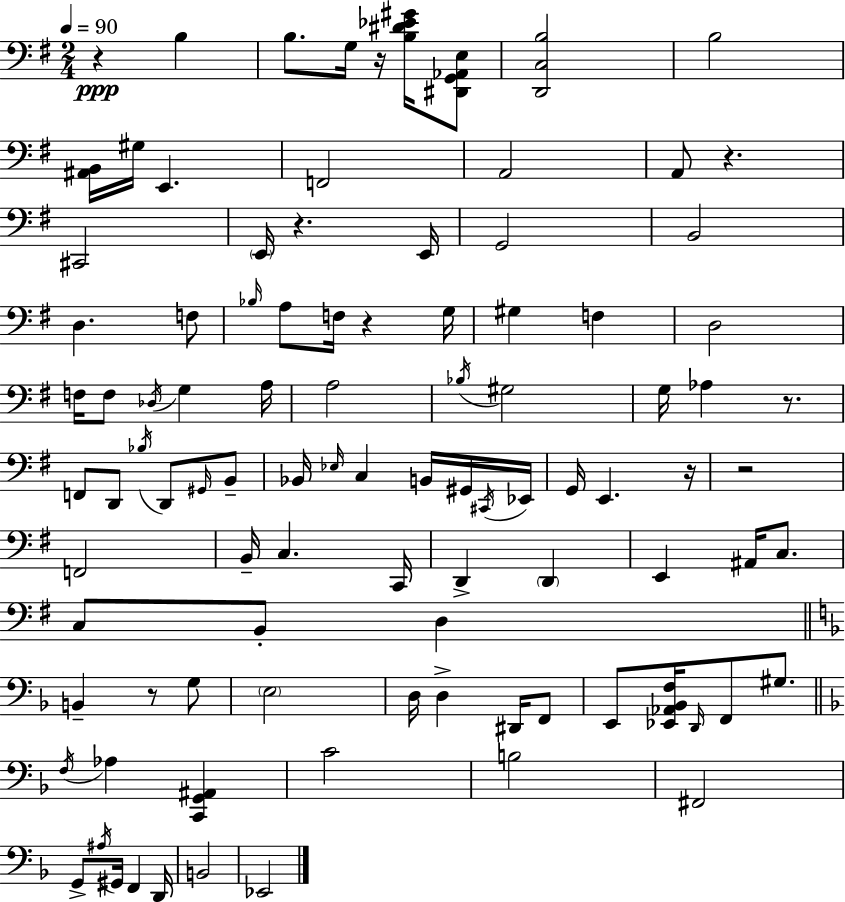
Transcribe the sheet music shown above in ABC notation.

X:1
T:
M:2/4
L:1/8
Q:1/4=90
K:G clef=bass
!ppp!z2 B,2 | B,3/2 G,/2 z/2 [B,^D_E^G]/2 [^D,,=G,,_A,,=E,] | [D,,C,B,]4 | B,4 |
[^A,,B,,]/2 ^G,/2 E,,3 | =F,,4 | A,,4 | A,, z3 |
^C,,4 | E,,/2 z3 E,,/2 | G,,4 | B,,4 |
D,3 =F, | {_B,/2} A, =F,/2 z2 G,/2 | ^G,2 =F,2 | D,4 |
=F,/2 =F, {/_D,/2} G,2 A,/2 | A,4 | {/_B,/2} ^G,4 | G,/2 _A,2 z3/2 |
=F,, D,, {/_B,/2} D,, {^G,,/2} !tenuto!=B,, | _B,,/2 {_E,/2} C,2 =B,,/2 ^G,,/2 {/^C,,/2} _E,,/2 | G,,/2 E,,3 z/2 | z4 |
=F,,4 | !tenuto!B,,/2 C,3 C,,/2 | !accent!D,,2 D,,2 | E,,2 ^A,,/2 C,3/2 |
C, .B,, D,2 ||
K:F clef=bass
!tenuto!=B,,2 z G, | E,4 | D,/2 !accent!D,2 ^D,,/2 F,, | E,, [_E,,_A,,B,,F,]/2 {D,,/2} F,, ^G,3/2 ||
K:F clef=bass
{/F,/2} _A,2 [C,,G,,^A,,]2 | C4 | =B,4 | ^F,,4 |
!accent!G,, {/^A,/2} ^G,,/2 F,,2 D,,/2 | =B,,4 | _E,,4 |]